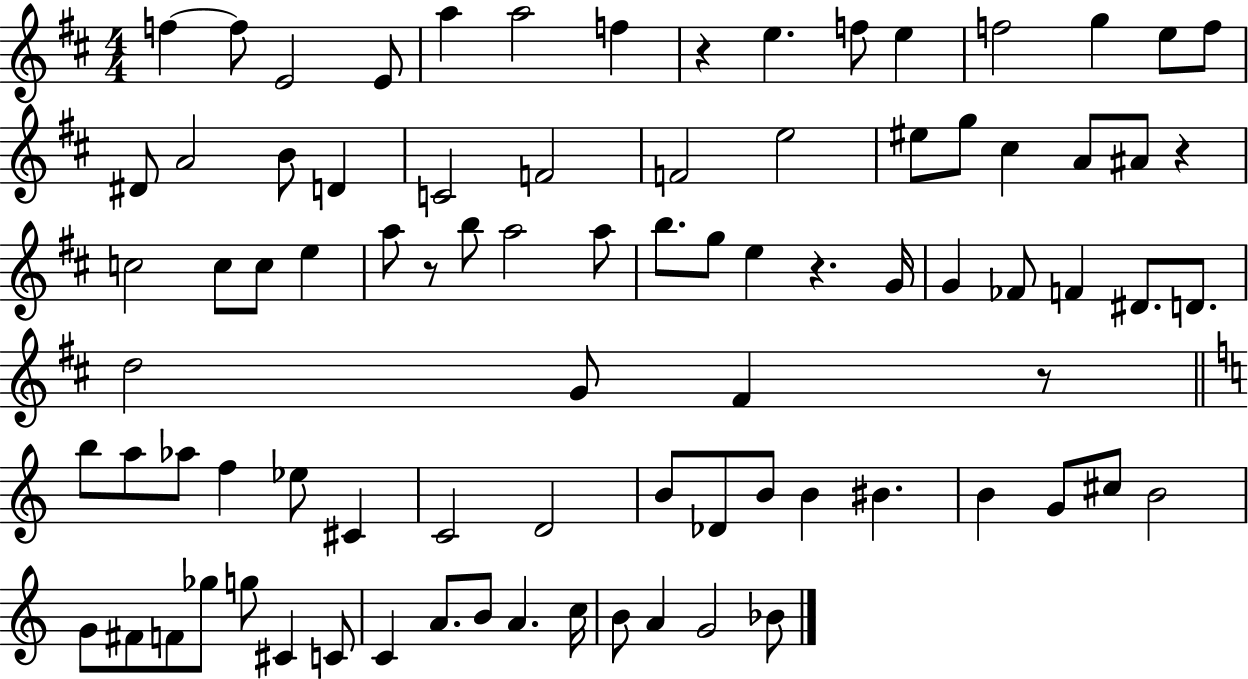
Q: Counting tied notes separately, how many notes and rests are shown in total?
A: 85